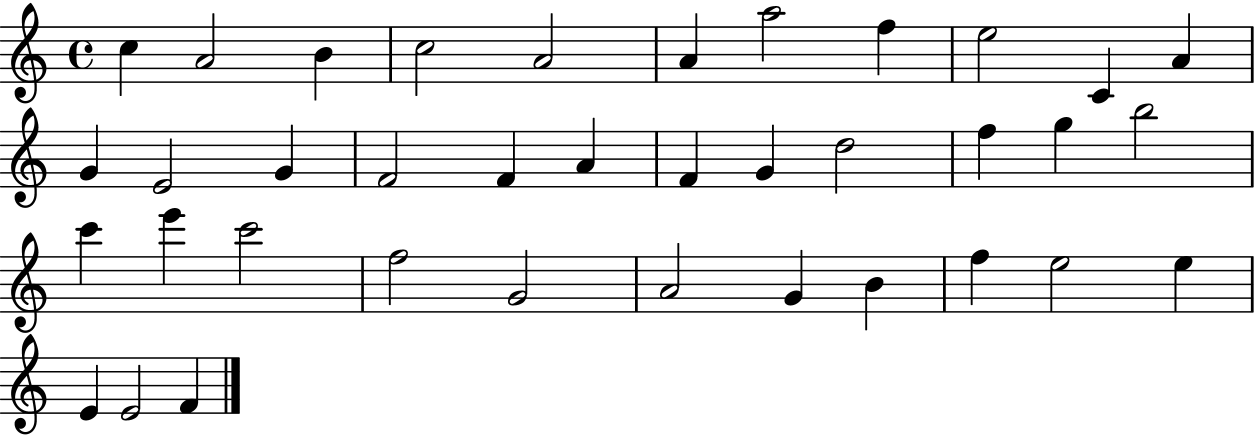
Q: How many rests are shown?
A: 0